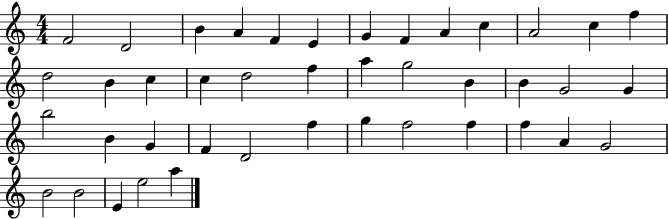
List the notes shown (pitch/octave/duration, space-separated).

F4/h D4/h B4/q A4/q F4/q E4/q G4/q F4/q A4/q C5/q A4/h C5/q F5/q D5/h B4/q C5/q C5/q D5/h F5/q A5/q G5/h B4/q B4/q G4/h G4/q B5/h B4/q G4/q F4/q D4/h F5/q G5/q F5/h F5/q F5/q A4/q G4/h B4/h B4/h E4/q E5/h A5/q